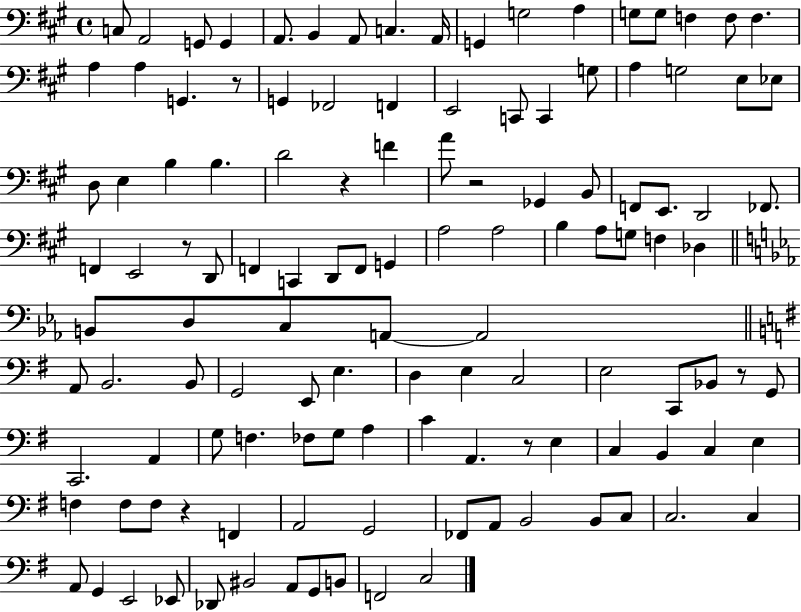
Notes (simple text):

C3/e A2/h G2/e G2/q A2/e. B2/q A2/e C3/q. A2/s G2/q G3/h A3/q G3/e G3/e F3/q F3/e F3/q. A3/q A3/q G2/q. R/e G2/q Fb2/h F2/q E2/h C2/e C2/q G3/e A3/q G3/h E3/e Eb3/e D3/e E3/q B3/q B3/q. D4/h R/q F4/q A4/e R/h Gb2/q B2/e F2/e E2/e. D2/h Fb2/e. F2/q E2/h R/e D2/e F2/q C2/q D2/e F2/e G2/q A3/h A3/h B3/q A3/e G3/e F3/q Db3/q B2/e D3/e C3/e A2/e A2/h A2/e B2/h. B2/e G2/h E2/e E3/q. D3/q E3/q C3/h E3/h C2/e Bb2/e R/e G2/e C2/h. A2/q G3/e F3/q. Fb3/e G3/e A3/q C4/q A2/q. R/e E3/q C3/q B2/q C3/q E3/q F3/q F3/e F3/e R/q F2/q A2/h G2/h Fb2/e A2/e B2/h B2/e C3/e C3/h. C3/q A2/e G2/q E2/h Eb2/e Db2/e B#2/h A2/e G2/e B2/e F2/h C3/h